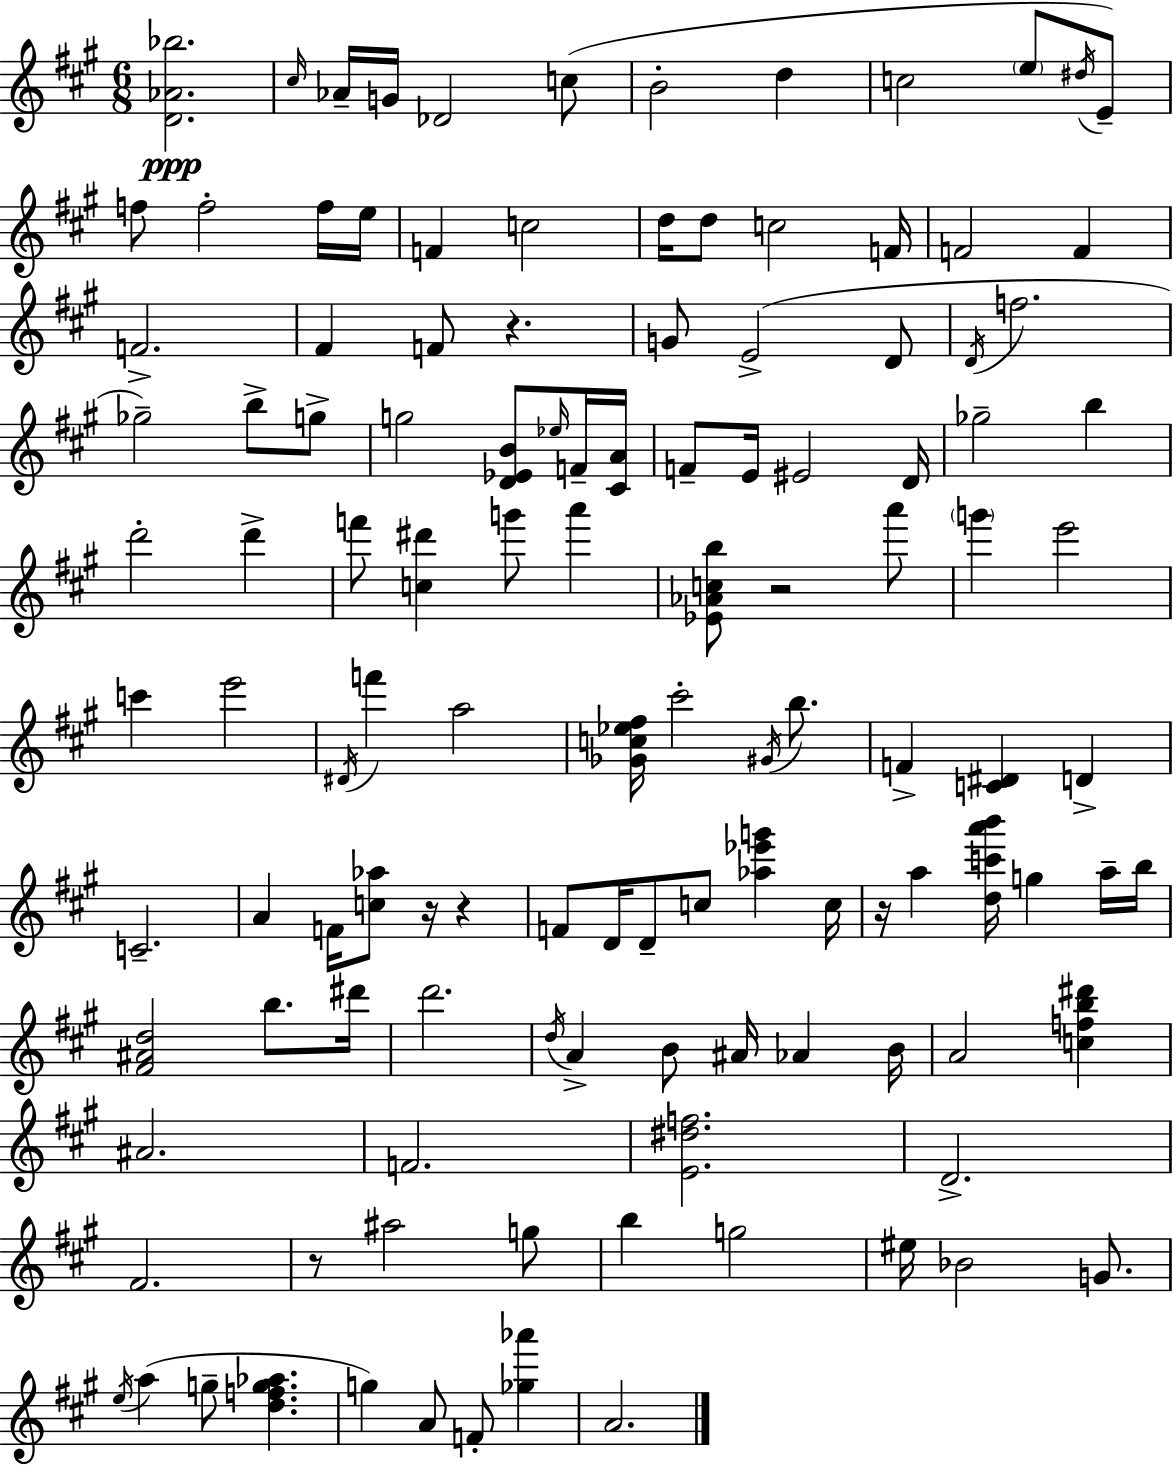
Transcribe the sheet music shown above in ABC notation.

X:1
T:
M:6/8
L:1/8
K:A
!ppp![D_A_b]6 | {c/2} !tenuto!_A/2 =G/2 _D4 (=c | .B4 d2 | =c4 e {/^d/2} !tenuto!E) |
=f .=f4 =f/2 e/2 | =F2 =c4 | d/2 d =c4 =F/2 | =F4 =F2 |
!accent!=F6 | F2 =F z3 | =G (!accent!E4 D | {/D/2} =f6 |
!tenuto!_g4) !accent!b !accent!=g | =g4 [D_EB] {_e/2} !tenuto!=F/2 [CA]/2 | !tenuto!=F E/2 ^E4 D/2 | !tenuto!_g4 b2 |
.d'4 !accent!d'2 | =f' [=c^d']2 =g' a'2 | [_E_A=cb] z4 =a' | =g'2 e'4 |
=c'2 e'4 | {/^D/2} =f'2 a4 | [_G=c_ef]/2 .^c'4 {/^G/2} b3/2 | !accent!=F2 [=C^D]2 !accent!=D2 |
!tenuto!=C6 | A2 =F/2 [=c_a] z/2 z2 | =F D/2 !tenuto!D =c [_a_e'=g']2 =c/2 | z/2 a2 [d=c'a'b']/2 =g2 !tenuto!a/2 b/2 |
[F^Ad]4 b3/2 ^d'/2 | d'6 | {/d/2} !accent!A2 B ^A/2 _A2 B/2 | A4 [=c=fb^d']2 |
^A6 | =F6 | [E^d=f]6 | !accent!D6 |
F6 | z ^a4 =g | b2 =g4 | ^e/2 _B4 =G3/2 |
{/e/2} (a2 !tenuto!=g [d=f=g_a]3 | =g2) A .=F [_g_a']2 | A6 |]